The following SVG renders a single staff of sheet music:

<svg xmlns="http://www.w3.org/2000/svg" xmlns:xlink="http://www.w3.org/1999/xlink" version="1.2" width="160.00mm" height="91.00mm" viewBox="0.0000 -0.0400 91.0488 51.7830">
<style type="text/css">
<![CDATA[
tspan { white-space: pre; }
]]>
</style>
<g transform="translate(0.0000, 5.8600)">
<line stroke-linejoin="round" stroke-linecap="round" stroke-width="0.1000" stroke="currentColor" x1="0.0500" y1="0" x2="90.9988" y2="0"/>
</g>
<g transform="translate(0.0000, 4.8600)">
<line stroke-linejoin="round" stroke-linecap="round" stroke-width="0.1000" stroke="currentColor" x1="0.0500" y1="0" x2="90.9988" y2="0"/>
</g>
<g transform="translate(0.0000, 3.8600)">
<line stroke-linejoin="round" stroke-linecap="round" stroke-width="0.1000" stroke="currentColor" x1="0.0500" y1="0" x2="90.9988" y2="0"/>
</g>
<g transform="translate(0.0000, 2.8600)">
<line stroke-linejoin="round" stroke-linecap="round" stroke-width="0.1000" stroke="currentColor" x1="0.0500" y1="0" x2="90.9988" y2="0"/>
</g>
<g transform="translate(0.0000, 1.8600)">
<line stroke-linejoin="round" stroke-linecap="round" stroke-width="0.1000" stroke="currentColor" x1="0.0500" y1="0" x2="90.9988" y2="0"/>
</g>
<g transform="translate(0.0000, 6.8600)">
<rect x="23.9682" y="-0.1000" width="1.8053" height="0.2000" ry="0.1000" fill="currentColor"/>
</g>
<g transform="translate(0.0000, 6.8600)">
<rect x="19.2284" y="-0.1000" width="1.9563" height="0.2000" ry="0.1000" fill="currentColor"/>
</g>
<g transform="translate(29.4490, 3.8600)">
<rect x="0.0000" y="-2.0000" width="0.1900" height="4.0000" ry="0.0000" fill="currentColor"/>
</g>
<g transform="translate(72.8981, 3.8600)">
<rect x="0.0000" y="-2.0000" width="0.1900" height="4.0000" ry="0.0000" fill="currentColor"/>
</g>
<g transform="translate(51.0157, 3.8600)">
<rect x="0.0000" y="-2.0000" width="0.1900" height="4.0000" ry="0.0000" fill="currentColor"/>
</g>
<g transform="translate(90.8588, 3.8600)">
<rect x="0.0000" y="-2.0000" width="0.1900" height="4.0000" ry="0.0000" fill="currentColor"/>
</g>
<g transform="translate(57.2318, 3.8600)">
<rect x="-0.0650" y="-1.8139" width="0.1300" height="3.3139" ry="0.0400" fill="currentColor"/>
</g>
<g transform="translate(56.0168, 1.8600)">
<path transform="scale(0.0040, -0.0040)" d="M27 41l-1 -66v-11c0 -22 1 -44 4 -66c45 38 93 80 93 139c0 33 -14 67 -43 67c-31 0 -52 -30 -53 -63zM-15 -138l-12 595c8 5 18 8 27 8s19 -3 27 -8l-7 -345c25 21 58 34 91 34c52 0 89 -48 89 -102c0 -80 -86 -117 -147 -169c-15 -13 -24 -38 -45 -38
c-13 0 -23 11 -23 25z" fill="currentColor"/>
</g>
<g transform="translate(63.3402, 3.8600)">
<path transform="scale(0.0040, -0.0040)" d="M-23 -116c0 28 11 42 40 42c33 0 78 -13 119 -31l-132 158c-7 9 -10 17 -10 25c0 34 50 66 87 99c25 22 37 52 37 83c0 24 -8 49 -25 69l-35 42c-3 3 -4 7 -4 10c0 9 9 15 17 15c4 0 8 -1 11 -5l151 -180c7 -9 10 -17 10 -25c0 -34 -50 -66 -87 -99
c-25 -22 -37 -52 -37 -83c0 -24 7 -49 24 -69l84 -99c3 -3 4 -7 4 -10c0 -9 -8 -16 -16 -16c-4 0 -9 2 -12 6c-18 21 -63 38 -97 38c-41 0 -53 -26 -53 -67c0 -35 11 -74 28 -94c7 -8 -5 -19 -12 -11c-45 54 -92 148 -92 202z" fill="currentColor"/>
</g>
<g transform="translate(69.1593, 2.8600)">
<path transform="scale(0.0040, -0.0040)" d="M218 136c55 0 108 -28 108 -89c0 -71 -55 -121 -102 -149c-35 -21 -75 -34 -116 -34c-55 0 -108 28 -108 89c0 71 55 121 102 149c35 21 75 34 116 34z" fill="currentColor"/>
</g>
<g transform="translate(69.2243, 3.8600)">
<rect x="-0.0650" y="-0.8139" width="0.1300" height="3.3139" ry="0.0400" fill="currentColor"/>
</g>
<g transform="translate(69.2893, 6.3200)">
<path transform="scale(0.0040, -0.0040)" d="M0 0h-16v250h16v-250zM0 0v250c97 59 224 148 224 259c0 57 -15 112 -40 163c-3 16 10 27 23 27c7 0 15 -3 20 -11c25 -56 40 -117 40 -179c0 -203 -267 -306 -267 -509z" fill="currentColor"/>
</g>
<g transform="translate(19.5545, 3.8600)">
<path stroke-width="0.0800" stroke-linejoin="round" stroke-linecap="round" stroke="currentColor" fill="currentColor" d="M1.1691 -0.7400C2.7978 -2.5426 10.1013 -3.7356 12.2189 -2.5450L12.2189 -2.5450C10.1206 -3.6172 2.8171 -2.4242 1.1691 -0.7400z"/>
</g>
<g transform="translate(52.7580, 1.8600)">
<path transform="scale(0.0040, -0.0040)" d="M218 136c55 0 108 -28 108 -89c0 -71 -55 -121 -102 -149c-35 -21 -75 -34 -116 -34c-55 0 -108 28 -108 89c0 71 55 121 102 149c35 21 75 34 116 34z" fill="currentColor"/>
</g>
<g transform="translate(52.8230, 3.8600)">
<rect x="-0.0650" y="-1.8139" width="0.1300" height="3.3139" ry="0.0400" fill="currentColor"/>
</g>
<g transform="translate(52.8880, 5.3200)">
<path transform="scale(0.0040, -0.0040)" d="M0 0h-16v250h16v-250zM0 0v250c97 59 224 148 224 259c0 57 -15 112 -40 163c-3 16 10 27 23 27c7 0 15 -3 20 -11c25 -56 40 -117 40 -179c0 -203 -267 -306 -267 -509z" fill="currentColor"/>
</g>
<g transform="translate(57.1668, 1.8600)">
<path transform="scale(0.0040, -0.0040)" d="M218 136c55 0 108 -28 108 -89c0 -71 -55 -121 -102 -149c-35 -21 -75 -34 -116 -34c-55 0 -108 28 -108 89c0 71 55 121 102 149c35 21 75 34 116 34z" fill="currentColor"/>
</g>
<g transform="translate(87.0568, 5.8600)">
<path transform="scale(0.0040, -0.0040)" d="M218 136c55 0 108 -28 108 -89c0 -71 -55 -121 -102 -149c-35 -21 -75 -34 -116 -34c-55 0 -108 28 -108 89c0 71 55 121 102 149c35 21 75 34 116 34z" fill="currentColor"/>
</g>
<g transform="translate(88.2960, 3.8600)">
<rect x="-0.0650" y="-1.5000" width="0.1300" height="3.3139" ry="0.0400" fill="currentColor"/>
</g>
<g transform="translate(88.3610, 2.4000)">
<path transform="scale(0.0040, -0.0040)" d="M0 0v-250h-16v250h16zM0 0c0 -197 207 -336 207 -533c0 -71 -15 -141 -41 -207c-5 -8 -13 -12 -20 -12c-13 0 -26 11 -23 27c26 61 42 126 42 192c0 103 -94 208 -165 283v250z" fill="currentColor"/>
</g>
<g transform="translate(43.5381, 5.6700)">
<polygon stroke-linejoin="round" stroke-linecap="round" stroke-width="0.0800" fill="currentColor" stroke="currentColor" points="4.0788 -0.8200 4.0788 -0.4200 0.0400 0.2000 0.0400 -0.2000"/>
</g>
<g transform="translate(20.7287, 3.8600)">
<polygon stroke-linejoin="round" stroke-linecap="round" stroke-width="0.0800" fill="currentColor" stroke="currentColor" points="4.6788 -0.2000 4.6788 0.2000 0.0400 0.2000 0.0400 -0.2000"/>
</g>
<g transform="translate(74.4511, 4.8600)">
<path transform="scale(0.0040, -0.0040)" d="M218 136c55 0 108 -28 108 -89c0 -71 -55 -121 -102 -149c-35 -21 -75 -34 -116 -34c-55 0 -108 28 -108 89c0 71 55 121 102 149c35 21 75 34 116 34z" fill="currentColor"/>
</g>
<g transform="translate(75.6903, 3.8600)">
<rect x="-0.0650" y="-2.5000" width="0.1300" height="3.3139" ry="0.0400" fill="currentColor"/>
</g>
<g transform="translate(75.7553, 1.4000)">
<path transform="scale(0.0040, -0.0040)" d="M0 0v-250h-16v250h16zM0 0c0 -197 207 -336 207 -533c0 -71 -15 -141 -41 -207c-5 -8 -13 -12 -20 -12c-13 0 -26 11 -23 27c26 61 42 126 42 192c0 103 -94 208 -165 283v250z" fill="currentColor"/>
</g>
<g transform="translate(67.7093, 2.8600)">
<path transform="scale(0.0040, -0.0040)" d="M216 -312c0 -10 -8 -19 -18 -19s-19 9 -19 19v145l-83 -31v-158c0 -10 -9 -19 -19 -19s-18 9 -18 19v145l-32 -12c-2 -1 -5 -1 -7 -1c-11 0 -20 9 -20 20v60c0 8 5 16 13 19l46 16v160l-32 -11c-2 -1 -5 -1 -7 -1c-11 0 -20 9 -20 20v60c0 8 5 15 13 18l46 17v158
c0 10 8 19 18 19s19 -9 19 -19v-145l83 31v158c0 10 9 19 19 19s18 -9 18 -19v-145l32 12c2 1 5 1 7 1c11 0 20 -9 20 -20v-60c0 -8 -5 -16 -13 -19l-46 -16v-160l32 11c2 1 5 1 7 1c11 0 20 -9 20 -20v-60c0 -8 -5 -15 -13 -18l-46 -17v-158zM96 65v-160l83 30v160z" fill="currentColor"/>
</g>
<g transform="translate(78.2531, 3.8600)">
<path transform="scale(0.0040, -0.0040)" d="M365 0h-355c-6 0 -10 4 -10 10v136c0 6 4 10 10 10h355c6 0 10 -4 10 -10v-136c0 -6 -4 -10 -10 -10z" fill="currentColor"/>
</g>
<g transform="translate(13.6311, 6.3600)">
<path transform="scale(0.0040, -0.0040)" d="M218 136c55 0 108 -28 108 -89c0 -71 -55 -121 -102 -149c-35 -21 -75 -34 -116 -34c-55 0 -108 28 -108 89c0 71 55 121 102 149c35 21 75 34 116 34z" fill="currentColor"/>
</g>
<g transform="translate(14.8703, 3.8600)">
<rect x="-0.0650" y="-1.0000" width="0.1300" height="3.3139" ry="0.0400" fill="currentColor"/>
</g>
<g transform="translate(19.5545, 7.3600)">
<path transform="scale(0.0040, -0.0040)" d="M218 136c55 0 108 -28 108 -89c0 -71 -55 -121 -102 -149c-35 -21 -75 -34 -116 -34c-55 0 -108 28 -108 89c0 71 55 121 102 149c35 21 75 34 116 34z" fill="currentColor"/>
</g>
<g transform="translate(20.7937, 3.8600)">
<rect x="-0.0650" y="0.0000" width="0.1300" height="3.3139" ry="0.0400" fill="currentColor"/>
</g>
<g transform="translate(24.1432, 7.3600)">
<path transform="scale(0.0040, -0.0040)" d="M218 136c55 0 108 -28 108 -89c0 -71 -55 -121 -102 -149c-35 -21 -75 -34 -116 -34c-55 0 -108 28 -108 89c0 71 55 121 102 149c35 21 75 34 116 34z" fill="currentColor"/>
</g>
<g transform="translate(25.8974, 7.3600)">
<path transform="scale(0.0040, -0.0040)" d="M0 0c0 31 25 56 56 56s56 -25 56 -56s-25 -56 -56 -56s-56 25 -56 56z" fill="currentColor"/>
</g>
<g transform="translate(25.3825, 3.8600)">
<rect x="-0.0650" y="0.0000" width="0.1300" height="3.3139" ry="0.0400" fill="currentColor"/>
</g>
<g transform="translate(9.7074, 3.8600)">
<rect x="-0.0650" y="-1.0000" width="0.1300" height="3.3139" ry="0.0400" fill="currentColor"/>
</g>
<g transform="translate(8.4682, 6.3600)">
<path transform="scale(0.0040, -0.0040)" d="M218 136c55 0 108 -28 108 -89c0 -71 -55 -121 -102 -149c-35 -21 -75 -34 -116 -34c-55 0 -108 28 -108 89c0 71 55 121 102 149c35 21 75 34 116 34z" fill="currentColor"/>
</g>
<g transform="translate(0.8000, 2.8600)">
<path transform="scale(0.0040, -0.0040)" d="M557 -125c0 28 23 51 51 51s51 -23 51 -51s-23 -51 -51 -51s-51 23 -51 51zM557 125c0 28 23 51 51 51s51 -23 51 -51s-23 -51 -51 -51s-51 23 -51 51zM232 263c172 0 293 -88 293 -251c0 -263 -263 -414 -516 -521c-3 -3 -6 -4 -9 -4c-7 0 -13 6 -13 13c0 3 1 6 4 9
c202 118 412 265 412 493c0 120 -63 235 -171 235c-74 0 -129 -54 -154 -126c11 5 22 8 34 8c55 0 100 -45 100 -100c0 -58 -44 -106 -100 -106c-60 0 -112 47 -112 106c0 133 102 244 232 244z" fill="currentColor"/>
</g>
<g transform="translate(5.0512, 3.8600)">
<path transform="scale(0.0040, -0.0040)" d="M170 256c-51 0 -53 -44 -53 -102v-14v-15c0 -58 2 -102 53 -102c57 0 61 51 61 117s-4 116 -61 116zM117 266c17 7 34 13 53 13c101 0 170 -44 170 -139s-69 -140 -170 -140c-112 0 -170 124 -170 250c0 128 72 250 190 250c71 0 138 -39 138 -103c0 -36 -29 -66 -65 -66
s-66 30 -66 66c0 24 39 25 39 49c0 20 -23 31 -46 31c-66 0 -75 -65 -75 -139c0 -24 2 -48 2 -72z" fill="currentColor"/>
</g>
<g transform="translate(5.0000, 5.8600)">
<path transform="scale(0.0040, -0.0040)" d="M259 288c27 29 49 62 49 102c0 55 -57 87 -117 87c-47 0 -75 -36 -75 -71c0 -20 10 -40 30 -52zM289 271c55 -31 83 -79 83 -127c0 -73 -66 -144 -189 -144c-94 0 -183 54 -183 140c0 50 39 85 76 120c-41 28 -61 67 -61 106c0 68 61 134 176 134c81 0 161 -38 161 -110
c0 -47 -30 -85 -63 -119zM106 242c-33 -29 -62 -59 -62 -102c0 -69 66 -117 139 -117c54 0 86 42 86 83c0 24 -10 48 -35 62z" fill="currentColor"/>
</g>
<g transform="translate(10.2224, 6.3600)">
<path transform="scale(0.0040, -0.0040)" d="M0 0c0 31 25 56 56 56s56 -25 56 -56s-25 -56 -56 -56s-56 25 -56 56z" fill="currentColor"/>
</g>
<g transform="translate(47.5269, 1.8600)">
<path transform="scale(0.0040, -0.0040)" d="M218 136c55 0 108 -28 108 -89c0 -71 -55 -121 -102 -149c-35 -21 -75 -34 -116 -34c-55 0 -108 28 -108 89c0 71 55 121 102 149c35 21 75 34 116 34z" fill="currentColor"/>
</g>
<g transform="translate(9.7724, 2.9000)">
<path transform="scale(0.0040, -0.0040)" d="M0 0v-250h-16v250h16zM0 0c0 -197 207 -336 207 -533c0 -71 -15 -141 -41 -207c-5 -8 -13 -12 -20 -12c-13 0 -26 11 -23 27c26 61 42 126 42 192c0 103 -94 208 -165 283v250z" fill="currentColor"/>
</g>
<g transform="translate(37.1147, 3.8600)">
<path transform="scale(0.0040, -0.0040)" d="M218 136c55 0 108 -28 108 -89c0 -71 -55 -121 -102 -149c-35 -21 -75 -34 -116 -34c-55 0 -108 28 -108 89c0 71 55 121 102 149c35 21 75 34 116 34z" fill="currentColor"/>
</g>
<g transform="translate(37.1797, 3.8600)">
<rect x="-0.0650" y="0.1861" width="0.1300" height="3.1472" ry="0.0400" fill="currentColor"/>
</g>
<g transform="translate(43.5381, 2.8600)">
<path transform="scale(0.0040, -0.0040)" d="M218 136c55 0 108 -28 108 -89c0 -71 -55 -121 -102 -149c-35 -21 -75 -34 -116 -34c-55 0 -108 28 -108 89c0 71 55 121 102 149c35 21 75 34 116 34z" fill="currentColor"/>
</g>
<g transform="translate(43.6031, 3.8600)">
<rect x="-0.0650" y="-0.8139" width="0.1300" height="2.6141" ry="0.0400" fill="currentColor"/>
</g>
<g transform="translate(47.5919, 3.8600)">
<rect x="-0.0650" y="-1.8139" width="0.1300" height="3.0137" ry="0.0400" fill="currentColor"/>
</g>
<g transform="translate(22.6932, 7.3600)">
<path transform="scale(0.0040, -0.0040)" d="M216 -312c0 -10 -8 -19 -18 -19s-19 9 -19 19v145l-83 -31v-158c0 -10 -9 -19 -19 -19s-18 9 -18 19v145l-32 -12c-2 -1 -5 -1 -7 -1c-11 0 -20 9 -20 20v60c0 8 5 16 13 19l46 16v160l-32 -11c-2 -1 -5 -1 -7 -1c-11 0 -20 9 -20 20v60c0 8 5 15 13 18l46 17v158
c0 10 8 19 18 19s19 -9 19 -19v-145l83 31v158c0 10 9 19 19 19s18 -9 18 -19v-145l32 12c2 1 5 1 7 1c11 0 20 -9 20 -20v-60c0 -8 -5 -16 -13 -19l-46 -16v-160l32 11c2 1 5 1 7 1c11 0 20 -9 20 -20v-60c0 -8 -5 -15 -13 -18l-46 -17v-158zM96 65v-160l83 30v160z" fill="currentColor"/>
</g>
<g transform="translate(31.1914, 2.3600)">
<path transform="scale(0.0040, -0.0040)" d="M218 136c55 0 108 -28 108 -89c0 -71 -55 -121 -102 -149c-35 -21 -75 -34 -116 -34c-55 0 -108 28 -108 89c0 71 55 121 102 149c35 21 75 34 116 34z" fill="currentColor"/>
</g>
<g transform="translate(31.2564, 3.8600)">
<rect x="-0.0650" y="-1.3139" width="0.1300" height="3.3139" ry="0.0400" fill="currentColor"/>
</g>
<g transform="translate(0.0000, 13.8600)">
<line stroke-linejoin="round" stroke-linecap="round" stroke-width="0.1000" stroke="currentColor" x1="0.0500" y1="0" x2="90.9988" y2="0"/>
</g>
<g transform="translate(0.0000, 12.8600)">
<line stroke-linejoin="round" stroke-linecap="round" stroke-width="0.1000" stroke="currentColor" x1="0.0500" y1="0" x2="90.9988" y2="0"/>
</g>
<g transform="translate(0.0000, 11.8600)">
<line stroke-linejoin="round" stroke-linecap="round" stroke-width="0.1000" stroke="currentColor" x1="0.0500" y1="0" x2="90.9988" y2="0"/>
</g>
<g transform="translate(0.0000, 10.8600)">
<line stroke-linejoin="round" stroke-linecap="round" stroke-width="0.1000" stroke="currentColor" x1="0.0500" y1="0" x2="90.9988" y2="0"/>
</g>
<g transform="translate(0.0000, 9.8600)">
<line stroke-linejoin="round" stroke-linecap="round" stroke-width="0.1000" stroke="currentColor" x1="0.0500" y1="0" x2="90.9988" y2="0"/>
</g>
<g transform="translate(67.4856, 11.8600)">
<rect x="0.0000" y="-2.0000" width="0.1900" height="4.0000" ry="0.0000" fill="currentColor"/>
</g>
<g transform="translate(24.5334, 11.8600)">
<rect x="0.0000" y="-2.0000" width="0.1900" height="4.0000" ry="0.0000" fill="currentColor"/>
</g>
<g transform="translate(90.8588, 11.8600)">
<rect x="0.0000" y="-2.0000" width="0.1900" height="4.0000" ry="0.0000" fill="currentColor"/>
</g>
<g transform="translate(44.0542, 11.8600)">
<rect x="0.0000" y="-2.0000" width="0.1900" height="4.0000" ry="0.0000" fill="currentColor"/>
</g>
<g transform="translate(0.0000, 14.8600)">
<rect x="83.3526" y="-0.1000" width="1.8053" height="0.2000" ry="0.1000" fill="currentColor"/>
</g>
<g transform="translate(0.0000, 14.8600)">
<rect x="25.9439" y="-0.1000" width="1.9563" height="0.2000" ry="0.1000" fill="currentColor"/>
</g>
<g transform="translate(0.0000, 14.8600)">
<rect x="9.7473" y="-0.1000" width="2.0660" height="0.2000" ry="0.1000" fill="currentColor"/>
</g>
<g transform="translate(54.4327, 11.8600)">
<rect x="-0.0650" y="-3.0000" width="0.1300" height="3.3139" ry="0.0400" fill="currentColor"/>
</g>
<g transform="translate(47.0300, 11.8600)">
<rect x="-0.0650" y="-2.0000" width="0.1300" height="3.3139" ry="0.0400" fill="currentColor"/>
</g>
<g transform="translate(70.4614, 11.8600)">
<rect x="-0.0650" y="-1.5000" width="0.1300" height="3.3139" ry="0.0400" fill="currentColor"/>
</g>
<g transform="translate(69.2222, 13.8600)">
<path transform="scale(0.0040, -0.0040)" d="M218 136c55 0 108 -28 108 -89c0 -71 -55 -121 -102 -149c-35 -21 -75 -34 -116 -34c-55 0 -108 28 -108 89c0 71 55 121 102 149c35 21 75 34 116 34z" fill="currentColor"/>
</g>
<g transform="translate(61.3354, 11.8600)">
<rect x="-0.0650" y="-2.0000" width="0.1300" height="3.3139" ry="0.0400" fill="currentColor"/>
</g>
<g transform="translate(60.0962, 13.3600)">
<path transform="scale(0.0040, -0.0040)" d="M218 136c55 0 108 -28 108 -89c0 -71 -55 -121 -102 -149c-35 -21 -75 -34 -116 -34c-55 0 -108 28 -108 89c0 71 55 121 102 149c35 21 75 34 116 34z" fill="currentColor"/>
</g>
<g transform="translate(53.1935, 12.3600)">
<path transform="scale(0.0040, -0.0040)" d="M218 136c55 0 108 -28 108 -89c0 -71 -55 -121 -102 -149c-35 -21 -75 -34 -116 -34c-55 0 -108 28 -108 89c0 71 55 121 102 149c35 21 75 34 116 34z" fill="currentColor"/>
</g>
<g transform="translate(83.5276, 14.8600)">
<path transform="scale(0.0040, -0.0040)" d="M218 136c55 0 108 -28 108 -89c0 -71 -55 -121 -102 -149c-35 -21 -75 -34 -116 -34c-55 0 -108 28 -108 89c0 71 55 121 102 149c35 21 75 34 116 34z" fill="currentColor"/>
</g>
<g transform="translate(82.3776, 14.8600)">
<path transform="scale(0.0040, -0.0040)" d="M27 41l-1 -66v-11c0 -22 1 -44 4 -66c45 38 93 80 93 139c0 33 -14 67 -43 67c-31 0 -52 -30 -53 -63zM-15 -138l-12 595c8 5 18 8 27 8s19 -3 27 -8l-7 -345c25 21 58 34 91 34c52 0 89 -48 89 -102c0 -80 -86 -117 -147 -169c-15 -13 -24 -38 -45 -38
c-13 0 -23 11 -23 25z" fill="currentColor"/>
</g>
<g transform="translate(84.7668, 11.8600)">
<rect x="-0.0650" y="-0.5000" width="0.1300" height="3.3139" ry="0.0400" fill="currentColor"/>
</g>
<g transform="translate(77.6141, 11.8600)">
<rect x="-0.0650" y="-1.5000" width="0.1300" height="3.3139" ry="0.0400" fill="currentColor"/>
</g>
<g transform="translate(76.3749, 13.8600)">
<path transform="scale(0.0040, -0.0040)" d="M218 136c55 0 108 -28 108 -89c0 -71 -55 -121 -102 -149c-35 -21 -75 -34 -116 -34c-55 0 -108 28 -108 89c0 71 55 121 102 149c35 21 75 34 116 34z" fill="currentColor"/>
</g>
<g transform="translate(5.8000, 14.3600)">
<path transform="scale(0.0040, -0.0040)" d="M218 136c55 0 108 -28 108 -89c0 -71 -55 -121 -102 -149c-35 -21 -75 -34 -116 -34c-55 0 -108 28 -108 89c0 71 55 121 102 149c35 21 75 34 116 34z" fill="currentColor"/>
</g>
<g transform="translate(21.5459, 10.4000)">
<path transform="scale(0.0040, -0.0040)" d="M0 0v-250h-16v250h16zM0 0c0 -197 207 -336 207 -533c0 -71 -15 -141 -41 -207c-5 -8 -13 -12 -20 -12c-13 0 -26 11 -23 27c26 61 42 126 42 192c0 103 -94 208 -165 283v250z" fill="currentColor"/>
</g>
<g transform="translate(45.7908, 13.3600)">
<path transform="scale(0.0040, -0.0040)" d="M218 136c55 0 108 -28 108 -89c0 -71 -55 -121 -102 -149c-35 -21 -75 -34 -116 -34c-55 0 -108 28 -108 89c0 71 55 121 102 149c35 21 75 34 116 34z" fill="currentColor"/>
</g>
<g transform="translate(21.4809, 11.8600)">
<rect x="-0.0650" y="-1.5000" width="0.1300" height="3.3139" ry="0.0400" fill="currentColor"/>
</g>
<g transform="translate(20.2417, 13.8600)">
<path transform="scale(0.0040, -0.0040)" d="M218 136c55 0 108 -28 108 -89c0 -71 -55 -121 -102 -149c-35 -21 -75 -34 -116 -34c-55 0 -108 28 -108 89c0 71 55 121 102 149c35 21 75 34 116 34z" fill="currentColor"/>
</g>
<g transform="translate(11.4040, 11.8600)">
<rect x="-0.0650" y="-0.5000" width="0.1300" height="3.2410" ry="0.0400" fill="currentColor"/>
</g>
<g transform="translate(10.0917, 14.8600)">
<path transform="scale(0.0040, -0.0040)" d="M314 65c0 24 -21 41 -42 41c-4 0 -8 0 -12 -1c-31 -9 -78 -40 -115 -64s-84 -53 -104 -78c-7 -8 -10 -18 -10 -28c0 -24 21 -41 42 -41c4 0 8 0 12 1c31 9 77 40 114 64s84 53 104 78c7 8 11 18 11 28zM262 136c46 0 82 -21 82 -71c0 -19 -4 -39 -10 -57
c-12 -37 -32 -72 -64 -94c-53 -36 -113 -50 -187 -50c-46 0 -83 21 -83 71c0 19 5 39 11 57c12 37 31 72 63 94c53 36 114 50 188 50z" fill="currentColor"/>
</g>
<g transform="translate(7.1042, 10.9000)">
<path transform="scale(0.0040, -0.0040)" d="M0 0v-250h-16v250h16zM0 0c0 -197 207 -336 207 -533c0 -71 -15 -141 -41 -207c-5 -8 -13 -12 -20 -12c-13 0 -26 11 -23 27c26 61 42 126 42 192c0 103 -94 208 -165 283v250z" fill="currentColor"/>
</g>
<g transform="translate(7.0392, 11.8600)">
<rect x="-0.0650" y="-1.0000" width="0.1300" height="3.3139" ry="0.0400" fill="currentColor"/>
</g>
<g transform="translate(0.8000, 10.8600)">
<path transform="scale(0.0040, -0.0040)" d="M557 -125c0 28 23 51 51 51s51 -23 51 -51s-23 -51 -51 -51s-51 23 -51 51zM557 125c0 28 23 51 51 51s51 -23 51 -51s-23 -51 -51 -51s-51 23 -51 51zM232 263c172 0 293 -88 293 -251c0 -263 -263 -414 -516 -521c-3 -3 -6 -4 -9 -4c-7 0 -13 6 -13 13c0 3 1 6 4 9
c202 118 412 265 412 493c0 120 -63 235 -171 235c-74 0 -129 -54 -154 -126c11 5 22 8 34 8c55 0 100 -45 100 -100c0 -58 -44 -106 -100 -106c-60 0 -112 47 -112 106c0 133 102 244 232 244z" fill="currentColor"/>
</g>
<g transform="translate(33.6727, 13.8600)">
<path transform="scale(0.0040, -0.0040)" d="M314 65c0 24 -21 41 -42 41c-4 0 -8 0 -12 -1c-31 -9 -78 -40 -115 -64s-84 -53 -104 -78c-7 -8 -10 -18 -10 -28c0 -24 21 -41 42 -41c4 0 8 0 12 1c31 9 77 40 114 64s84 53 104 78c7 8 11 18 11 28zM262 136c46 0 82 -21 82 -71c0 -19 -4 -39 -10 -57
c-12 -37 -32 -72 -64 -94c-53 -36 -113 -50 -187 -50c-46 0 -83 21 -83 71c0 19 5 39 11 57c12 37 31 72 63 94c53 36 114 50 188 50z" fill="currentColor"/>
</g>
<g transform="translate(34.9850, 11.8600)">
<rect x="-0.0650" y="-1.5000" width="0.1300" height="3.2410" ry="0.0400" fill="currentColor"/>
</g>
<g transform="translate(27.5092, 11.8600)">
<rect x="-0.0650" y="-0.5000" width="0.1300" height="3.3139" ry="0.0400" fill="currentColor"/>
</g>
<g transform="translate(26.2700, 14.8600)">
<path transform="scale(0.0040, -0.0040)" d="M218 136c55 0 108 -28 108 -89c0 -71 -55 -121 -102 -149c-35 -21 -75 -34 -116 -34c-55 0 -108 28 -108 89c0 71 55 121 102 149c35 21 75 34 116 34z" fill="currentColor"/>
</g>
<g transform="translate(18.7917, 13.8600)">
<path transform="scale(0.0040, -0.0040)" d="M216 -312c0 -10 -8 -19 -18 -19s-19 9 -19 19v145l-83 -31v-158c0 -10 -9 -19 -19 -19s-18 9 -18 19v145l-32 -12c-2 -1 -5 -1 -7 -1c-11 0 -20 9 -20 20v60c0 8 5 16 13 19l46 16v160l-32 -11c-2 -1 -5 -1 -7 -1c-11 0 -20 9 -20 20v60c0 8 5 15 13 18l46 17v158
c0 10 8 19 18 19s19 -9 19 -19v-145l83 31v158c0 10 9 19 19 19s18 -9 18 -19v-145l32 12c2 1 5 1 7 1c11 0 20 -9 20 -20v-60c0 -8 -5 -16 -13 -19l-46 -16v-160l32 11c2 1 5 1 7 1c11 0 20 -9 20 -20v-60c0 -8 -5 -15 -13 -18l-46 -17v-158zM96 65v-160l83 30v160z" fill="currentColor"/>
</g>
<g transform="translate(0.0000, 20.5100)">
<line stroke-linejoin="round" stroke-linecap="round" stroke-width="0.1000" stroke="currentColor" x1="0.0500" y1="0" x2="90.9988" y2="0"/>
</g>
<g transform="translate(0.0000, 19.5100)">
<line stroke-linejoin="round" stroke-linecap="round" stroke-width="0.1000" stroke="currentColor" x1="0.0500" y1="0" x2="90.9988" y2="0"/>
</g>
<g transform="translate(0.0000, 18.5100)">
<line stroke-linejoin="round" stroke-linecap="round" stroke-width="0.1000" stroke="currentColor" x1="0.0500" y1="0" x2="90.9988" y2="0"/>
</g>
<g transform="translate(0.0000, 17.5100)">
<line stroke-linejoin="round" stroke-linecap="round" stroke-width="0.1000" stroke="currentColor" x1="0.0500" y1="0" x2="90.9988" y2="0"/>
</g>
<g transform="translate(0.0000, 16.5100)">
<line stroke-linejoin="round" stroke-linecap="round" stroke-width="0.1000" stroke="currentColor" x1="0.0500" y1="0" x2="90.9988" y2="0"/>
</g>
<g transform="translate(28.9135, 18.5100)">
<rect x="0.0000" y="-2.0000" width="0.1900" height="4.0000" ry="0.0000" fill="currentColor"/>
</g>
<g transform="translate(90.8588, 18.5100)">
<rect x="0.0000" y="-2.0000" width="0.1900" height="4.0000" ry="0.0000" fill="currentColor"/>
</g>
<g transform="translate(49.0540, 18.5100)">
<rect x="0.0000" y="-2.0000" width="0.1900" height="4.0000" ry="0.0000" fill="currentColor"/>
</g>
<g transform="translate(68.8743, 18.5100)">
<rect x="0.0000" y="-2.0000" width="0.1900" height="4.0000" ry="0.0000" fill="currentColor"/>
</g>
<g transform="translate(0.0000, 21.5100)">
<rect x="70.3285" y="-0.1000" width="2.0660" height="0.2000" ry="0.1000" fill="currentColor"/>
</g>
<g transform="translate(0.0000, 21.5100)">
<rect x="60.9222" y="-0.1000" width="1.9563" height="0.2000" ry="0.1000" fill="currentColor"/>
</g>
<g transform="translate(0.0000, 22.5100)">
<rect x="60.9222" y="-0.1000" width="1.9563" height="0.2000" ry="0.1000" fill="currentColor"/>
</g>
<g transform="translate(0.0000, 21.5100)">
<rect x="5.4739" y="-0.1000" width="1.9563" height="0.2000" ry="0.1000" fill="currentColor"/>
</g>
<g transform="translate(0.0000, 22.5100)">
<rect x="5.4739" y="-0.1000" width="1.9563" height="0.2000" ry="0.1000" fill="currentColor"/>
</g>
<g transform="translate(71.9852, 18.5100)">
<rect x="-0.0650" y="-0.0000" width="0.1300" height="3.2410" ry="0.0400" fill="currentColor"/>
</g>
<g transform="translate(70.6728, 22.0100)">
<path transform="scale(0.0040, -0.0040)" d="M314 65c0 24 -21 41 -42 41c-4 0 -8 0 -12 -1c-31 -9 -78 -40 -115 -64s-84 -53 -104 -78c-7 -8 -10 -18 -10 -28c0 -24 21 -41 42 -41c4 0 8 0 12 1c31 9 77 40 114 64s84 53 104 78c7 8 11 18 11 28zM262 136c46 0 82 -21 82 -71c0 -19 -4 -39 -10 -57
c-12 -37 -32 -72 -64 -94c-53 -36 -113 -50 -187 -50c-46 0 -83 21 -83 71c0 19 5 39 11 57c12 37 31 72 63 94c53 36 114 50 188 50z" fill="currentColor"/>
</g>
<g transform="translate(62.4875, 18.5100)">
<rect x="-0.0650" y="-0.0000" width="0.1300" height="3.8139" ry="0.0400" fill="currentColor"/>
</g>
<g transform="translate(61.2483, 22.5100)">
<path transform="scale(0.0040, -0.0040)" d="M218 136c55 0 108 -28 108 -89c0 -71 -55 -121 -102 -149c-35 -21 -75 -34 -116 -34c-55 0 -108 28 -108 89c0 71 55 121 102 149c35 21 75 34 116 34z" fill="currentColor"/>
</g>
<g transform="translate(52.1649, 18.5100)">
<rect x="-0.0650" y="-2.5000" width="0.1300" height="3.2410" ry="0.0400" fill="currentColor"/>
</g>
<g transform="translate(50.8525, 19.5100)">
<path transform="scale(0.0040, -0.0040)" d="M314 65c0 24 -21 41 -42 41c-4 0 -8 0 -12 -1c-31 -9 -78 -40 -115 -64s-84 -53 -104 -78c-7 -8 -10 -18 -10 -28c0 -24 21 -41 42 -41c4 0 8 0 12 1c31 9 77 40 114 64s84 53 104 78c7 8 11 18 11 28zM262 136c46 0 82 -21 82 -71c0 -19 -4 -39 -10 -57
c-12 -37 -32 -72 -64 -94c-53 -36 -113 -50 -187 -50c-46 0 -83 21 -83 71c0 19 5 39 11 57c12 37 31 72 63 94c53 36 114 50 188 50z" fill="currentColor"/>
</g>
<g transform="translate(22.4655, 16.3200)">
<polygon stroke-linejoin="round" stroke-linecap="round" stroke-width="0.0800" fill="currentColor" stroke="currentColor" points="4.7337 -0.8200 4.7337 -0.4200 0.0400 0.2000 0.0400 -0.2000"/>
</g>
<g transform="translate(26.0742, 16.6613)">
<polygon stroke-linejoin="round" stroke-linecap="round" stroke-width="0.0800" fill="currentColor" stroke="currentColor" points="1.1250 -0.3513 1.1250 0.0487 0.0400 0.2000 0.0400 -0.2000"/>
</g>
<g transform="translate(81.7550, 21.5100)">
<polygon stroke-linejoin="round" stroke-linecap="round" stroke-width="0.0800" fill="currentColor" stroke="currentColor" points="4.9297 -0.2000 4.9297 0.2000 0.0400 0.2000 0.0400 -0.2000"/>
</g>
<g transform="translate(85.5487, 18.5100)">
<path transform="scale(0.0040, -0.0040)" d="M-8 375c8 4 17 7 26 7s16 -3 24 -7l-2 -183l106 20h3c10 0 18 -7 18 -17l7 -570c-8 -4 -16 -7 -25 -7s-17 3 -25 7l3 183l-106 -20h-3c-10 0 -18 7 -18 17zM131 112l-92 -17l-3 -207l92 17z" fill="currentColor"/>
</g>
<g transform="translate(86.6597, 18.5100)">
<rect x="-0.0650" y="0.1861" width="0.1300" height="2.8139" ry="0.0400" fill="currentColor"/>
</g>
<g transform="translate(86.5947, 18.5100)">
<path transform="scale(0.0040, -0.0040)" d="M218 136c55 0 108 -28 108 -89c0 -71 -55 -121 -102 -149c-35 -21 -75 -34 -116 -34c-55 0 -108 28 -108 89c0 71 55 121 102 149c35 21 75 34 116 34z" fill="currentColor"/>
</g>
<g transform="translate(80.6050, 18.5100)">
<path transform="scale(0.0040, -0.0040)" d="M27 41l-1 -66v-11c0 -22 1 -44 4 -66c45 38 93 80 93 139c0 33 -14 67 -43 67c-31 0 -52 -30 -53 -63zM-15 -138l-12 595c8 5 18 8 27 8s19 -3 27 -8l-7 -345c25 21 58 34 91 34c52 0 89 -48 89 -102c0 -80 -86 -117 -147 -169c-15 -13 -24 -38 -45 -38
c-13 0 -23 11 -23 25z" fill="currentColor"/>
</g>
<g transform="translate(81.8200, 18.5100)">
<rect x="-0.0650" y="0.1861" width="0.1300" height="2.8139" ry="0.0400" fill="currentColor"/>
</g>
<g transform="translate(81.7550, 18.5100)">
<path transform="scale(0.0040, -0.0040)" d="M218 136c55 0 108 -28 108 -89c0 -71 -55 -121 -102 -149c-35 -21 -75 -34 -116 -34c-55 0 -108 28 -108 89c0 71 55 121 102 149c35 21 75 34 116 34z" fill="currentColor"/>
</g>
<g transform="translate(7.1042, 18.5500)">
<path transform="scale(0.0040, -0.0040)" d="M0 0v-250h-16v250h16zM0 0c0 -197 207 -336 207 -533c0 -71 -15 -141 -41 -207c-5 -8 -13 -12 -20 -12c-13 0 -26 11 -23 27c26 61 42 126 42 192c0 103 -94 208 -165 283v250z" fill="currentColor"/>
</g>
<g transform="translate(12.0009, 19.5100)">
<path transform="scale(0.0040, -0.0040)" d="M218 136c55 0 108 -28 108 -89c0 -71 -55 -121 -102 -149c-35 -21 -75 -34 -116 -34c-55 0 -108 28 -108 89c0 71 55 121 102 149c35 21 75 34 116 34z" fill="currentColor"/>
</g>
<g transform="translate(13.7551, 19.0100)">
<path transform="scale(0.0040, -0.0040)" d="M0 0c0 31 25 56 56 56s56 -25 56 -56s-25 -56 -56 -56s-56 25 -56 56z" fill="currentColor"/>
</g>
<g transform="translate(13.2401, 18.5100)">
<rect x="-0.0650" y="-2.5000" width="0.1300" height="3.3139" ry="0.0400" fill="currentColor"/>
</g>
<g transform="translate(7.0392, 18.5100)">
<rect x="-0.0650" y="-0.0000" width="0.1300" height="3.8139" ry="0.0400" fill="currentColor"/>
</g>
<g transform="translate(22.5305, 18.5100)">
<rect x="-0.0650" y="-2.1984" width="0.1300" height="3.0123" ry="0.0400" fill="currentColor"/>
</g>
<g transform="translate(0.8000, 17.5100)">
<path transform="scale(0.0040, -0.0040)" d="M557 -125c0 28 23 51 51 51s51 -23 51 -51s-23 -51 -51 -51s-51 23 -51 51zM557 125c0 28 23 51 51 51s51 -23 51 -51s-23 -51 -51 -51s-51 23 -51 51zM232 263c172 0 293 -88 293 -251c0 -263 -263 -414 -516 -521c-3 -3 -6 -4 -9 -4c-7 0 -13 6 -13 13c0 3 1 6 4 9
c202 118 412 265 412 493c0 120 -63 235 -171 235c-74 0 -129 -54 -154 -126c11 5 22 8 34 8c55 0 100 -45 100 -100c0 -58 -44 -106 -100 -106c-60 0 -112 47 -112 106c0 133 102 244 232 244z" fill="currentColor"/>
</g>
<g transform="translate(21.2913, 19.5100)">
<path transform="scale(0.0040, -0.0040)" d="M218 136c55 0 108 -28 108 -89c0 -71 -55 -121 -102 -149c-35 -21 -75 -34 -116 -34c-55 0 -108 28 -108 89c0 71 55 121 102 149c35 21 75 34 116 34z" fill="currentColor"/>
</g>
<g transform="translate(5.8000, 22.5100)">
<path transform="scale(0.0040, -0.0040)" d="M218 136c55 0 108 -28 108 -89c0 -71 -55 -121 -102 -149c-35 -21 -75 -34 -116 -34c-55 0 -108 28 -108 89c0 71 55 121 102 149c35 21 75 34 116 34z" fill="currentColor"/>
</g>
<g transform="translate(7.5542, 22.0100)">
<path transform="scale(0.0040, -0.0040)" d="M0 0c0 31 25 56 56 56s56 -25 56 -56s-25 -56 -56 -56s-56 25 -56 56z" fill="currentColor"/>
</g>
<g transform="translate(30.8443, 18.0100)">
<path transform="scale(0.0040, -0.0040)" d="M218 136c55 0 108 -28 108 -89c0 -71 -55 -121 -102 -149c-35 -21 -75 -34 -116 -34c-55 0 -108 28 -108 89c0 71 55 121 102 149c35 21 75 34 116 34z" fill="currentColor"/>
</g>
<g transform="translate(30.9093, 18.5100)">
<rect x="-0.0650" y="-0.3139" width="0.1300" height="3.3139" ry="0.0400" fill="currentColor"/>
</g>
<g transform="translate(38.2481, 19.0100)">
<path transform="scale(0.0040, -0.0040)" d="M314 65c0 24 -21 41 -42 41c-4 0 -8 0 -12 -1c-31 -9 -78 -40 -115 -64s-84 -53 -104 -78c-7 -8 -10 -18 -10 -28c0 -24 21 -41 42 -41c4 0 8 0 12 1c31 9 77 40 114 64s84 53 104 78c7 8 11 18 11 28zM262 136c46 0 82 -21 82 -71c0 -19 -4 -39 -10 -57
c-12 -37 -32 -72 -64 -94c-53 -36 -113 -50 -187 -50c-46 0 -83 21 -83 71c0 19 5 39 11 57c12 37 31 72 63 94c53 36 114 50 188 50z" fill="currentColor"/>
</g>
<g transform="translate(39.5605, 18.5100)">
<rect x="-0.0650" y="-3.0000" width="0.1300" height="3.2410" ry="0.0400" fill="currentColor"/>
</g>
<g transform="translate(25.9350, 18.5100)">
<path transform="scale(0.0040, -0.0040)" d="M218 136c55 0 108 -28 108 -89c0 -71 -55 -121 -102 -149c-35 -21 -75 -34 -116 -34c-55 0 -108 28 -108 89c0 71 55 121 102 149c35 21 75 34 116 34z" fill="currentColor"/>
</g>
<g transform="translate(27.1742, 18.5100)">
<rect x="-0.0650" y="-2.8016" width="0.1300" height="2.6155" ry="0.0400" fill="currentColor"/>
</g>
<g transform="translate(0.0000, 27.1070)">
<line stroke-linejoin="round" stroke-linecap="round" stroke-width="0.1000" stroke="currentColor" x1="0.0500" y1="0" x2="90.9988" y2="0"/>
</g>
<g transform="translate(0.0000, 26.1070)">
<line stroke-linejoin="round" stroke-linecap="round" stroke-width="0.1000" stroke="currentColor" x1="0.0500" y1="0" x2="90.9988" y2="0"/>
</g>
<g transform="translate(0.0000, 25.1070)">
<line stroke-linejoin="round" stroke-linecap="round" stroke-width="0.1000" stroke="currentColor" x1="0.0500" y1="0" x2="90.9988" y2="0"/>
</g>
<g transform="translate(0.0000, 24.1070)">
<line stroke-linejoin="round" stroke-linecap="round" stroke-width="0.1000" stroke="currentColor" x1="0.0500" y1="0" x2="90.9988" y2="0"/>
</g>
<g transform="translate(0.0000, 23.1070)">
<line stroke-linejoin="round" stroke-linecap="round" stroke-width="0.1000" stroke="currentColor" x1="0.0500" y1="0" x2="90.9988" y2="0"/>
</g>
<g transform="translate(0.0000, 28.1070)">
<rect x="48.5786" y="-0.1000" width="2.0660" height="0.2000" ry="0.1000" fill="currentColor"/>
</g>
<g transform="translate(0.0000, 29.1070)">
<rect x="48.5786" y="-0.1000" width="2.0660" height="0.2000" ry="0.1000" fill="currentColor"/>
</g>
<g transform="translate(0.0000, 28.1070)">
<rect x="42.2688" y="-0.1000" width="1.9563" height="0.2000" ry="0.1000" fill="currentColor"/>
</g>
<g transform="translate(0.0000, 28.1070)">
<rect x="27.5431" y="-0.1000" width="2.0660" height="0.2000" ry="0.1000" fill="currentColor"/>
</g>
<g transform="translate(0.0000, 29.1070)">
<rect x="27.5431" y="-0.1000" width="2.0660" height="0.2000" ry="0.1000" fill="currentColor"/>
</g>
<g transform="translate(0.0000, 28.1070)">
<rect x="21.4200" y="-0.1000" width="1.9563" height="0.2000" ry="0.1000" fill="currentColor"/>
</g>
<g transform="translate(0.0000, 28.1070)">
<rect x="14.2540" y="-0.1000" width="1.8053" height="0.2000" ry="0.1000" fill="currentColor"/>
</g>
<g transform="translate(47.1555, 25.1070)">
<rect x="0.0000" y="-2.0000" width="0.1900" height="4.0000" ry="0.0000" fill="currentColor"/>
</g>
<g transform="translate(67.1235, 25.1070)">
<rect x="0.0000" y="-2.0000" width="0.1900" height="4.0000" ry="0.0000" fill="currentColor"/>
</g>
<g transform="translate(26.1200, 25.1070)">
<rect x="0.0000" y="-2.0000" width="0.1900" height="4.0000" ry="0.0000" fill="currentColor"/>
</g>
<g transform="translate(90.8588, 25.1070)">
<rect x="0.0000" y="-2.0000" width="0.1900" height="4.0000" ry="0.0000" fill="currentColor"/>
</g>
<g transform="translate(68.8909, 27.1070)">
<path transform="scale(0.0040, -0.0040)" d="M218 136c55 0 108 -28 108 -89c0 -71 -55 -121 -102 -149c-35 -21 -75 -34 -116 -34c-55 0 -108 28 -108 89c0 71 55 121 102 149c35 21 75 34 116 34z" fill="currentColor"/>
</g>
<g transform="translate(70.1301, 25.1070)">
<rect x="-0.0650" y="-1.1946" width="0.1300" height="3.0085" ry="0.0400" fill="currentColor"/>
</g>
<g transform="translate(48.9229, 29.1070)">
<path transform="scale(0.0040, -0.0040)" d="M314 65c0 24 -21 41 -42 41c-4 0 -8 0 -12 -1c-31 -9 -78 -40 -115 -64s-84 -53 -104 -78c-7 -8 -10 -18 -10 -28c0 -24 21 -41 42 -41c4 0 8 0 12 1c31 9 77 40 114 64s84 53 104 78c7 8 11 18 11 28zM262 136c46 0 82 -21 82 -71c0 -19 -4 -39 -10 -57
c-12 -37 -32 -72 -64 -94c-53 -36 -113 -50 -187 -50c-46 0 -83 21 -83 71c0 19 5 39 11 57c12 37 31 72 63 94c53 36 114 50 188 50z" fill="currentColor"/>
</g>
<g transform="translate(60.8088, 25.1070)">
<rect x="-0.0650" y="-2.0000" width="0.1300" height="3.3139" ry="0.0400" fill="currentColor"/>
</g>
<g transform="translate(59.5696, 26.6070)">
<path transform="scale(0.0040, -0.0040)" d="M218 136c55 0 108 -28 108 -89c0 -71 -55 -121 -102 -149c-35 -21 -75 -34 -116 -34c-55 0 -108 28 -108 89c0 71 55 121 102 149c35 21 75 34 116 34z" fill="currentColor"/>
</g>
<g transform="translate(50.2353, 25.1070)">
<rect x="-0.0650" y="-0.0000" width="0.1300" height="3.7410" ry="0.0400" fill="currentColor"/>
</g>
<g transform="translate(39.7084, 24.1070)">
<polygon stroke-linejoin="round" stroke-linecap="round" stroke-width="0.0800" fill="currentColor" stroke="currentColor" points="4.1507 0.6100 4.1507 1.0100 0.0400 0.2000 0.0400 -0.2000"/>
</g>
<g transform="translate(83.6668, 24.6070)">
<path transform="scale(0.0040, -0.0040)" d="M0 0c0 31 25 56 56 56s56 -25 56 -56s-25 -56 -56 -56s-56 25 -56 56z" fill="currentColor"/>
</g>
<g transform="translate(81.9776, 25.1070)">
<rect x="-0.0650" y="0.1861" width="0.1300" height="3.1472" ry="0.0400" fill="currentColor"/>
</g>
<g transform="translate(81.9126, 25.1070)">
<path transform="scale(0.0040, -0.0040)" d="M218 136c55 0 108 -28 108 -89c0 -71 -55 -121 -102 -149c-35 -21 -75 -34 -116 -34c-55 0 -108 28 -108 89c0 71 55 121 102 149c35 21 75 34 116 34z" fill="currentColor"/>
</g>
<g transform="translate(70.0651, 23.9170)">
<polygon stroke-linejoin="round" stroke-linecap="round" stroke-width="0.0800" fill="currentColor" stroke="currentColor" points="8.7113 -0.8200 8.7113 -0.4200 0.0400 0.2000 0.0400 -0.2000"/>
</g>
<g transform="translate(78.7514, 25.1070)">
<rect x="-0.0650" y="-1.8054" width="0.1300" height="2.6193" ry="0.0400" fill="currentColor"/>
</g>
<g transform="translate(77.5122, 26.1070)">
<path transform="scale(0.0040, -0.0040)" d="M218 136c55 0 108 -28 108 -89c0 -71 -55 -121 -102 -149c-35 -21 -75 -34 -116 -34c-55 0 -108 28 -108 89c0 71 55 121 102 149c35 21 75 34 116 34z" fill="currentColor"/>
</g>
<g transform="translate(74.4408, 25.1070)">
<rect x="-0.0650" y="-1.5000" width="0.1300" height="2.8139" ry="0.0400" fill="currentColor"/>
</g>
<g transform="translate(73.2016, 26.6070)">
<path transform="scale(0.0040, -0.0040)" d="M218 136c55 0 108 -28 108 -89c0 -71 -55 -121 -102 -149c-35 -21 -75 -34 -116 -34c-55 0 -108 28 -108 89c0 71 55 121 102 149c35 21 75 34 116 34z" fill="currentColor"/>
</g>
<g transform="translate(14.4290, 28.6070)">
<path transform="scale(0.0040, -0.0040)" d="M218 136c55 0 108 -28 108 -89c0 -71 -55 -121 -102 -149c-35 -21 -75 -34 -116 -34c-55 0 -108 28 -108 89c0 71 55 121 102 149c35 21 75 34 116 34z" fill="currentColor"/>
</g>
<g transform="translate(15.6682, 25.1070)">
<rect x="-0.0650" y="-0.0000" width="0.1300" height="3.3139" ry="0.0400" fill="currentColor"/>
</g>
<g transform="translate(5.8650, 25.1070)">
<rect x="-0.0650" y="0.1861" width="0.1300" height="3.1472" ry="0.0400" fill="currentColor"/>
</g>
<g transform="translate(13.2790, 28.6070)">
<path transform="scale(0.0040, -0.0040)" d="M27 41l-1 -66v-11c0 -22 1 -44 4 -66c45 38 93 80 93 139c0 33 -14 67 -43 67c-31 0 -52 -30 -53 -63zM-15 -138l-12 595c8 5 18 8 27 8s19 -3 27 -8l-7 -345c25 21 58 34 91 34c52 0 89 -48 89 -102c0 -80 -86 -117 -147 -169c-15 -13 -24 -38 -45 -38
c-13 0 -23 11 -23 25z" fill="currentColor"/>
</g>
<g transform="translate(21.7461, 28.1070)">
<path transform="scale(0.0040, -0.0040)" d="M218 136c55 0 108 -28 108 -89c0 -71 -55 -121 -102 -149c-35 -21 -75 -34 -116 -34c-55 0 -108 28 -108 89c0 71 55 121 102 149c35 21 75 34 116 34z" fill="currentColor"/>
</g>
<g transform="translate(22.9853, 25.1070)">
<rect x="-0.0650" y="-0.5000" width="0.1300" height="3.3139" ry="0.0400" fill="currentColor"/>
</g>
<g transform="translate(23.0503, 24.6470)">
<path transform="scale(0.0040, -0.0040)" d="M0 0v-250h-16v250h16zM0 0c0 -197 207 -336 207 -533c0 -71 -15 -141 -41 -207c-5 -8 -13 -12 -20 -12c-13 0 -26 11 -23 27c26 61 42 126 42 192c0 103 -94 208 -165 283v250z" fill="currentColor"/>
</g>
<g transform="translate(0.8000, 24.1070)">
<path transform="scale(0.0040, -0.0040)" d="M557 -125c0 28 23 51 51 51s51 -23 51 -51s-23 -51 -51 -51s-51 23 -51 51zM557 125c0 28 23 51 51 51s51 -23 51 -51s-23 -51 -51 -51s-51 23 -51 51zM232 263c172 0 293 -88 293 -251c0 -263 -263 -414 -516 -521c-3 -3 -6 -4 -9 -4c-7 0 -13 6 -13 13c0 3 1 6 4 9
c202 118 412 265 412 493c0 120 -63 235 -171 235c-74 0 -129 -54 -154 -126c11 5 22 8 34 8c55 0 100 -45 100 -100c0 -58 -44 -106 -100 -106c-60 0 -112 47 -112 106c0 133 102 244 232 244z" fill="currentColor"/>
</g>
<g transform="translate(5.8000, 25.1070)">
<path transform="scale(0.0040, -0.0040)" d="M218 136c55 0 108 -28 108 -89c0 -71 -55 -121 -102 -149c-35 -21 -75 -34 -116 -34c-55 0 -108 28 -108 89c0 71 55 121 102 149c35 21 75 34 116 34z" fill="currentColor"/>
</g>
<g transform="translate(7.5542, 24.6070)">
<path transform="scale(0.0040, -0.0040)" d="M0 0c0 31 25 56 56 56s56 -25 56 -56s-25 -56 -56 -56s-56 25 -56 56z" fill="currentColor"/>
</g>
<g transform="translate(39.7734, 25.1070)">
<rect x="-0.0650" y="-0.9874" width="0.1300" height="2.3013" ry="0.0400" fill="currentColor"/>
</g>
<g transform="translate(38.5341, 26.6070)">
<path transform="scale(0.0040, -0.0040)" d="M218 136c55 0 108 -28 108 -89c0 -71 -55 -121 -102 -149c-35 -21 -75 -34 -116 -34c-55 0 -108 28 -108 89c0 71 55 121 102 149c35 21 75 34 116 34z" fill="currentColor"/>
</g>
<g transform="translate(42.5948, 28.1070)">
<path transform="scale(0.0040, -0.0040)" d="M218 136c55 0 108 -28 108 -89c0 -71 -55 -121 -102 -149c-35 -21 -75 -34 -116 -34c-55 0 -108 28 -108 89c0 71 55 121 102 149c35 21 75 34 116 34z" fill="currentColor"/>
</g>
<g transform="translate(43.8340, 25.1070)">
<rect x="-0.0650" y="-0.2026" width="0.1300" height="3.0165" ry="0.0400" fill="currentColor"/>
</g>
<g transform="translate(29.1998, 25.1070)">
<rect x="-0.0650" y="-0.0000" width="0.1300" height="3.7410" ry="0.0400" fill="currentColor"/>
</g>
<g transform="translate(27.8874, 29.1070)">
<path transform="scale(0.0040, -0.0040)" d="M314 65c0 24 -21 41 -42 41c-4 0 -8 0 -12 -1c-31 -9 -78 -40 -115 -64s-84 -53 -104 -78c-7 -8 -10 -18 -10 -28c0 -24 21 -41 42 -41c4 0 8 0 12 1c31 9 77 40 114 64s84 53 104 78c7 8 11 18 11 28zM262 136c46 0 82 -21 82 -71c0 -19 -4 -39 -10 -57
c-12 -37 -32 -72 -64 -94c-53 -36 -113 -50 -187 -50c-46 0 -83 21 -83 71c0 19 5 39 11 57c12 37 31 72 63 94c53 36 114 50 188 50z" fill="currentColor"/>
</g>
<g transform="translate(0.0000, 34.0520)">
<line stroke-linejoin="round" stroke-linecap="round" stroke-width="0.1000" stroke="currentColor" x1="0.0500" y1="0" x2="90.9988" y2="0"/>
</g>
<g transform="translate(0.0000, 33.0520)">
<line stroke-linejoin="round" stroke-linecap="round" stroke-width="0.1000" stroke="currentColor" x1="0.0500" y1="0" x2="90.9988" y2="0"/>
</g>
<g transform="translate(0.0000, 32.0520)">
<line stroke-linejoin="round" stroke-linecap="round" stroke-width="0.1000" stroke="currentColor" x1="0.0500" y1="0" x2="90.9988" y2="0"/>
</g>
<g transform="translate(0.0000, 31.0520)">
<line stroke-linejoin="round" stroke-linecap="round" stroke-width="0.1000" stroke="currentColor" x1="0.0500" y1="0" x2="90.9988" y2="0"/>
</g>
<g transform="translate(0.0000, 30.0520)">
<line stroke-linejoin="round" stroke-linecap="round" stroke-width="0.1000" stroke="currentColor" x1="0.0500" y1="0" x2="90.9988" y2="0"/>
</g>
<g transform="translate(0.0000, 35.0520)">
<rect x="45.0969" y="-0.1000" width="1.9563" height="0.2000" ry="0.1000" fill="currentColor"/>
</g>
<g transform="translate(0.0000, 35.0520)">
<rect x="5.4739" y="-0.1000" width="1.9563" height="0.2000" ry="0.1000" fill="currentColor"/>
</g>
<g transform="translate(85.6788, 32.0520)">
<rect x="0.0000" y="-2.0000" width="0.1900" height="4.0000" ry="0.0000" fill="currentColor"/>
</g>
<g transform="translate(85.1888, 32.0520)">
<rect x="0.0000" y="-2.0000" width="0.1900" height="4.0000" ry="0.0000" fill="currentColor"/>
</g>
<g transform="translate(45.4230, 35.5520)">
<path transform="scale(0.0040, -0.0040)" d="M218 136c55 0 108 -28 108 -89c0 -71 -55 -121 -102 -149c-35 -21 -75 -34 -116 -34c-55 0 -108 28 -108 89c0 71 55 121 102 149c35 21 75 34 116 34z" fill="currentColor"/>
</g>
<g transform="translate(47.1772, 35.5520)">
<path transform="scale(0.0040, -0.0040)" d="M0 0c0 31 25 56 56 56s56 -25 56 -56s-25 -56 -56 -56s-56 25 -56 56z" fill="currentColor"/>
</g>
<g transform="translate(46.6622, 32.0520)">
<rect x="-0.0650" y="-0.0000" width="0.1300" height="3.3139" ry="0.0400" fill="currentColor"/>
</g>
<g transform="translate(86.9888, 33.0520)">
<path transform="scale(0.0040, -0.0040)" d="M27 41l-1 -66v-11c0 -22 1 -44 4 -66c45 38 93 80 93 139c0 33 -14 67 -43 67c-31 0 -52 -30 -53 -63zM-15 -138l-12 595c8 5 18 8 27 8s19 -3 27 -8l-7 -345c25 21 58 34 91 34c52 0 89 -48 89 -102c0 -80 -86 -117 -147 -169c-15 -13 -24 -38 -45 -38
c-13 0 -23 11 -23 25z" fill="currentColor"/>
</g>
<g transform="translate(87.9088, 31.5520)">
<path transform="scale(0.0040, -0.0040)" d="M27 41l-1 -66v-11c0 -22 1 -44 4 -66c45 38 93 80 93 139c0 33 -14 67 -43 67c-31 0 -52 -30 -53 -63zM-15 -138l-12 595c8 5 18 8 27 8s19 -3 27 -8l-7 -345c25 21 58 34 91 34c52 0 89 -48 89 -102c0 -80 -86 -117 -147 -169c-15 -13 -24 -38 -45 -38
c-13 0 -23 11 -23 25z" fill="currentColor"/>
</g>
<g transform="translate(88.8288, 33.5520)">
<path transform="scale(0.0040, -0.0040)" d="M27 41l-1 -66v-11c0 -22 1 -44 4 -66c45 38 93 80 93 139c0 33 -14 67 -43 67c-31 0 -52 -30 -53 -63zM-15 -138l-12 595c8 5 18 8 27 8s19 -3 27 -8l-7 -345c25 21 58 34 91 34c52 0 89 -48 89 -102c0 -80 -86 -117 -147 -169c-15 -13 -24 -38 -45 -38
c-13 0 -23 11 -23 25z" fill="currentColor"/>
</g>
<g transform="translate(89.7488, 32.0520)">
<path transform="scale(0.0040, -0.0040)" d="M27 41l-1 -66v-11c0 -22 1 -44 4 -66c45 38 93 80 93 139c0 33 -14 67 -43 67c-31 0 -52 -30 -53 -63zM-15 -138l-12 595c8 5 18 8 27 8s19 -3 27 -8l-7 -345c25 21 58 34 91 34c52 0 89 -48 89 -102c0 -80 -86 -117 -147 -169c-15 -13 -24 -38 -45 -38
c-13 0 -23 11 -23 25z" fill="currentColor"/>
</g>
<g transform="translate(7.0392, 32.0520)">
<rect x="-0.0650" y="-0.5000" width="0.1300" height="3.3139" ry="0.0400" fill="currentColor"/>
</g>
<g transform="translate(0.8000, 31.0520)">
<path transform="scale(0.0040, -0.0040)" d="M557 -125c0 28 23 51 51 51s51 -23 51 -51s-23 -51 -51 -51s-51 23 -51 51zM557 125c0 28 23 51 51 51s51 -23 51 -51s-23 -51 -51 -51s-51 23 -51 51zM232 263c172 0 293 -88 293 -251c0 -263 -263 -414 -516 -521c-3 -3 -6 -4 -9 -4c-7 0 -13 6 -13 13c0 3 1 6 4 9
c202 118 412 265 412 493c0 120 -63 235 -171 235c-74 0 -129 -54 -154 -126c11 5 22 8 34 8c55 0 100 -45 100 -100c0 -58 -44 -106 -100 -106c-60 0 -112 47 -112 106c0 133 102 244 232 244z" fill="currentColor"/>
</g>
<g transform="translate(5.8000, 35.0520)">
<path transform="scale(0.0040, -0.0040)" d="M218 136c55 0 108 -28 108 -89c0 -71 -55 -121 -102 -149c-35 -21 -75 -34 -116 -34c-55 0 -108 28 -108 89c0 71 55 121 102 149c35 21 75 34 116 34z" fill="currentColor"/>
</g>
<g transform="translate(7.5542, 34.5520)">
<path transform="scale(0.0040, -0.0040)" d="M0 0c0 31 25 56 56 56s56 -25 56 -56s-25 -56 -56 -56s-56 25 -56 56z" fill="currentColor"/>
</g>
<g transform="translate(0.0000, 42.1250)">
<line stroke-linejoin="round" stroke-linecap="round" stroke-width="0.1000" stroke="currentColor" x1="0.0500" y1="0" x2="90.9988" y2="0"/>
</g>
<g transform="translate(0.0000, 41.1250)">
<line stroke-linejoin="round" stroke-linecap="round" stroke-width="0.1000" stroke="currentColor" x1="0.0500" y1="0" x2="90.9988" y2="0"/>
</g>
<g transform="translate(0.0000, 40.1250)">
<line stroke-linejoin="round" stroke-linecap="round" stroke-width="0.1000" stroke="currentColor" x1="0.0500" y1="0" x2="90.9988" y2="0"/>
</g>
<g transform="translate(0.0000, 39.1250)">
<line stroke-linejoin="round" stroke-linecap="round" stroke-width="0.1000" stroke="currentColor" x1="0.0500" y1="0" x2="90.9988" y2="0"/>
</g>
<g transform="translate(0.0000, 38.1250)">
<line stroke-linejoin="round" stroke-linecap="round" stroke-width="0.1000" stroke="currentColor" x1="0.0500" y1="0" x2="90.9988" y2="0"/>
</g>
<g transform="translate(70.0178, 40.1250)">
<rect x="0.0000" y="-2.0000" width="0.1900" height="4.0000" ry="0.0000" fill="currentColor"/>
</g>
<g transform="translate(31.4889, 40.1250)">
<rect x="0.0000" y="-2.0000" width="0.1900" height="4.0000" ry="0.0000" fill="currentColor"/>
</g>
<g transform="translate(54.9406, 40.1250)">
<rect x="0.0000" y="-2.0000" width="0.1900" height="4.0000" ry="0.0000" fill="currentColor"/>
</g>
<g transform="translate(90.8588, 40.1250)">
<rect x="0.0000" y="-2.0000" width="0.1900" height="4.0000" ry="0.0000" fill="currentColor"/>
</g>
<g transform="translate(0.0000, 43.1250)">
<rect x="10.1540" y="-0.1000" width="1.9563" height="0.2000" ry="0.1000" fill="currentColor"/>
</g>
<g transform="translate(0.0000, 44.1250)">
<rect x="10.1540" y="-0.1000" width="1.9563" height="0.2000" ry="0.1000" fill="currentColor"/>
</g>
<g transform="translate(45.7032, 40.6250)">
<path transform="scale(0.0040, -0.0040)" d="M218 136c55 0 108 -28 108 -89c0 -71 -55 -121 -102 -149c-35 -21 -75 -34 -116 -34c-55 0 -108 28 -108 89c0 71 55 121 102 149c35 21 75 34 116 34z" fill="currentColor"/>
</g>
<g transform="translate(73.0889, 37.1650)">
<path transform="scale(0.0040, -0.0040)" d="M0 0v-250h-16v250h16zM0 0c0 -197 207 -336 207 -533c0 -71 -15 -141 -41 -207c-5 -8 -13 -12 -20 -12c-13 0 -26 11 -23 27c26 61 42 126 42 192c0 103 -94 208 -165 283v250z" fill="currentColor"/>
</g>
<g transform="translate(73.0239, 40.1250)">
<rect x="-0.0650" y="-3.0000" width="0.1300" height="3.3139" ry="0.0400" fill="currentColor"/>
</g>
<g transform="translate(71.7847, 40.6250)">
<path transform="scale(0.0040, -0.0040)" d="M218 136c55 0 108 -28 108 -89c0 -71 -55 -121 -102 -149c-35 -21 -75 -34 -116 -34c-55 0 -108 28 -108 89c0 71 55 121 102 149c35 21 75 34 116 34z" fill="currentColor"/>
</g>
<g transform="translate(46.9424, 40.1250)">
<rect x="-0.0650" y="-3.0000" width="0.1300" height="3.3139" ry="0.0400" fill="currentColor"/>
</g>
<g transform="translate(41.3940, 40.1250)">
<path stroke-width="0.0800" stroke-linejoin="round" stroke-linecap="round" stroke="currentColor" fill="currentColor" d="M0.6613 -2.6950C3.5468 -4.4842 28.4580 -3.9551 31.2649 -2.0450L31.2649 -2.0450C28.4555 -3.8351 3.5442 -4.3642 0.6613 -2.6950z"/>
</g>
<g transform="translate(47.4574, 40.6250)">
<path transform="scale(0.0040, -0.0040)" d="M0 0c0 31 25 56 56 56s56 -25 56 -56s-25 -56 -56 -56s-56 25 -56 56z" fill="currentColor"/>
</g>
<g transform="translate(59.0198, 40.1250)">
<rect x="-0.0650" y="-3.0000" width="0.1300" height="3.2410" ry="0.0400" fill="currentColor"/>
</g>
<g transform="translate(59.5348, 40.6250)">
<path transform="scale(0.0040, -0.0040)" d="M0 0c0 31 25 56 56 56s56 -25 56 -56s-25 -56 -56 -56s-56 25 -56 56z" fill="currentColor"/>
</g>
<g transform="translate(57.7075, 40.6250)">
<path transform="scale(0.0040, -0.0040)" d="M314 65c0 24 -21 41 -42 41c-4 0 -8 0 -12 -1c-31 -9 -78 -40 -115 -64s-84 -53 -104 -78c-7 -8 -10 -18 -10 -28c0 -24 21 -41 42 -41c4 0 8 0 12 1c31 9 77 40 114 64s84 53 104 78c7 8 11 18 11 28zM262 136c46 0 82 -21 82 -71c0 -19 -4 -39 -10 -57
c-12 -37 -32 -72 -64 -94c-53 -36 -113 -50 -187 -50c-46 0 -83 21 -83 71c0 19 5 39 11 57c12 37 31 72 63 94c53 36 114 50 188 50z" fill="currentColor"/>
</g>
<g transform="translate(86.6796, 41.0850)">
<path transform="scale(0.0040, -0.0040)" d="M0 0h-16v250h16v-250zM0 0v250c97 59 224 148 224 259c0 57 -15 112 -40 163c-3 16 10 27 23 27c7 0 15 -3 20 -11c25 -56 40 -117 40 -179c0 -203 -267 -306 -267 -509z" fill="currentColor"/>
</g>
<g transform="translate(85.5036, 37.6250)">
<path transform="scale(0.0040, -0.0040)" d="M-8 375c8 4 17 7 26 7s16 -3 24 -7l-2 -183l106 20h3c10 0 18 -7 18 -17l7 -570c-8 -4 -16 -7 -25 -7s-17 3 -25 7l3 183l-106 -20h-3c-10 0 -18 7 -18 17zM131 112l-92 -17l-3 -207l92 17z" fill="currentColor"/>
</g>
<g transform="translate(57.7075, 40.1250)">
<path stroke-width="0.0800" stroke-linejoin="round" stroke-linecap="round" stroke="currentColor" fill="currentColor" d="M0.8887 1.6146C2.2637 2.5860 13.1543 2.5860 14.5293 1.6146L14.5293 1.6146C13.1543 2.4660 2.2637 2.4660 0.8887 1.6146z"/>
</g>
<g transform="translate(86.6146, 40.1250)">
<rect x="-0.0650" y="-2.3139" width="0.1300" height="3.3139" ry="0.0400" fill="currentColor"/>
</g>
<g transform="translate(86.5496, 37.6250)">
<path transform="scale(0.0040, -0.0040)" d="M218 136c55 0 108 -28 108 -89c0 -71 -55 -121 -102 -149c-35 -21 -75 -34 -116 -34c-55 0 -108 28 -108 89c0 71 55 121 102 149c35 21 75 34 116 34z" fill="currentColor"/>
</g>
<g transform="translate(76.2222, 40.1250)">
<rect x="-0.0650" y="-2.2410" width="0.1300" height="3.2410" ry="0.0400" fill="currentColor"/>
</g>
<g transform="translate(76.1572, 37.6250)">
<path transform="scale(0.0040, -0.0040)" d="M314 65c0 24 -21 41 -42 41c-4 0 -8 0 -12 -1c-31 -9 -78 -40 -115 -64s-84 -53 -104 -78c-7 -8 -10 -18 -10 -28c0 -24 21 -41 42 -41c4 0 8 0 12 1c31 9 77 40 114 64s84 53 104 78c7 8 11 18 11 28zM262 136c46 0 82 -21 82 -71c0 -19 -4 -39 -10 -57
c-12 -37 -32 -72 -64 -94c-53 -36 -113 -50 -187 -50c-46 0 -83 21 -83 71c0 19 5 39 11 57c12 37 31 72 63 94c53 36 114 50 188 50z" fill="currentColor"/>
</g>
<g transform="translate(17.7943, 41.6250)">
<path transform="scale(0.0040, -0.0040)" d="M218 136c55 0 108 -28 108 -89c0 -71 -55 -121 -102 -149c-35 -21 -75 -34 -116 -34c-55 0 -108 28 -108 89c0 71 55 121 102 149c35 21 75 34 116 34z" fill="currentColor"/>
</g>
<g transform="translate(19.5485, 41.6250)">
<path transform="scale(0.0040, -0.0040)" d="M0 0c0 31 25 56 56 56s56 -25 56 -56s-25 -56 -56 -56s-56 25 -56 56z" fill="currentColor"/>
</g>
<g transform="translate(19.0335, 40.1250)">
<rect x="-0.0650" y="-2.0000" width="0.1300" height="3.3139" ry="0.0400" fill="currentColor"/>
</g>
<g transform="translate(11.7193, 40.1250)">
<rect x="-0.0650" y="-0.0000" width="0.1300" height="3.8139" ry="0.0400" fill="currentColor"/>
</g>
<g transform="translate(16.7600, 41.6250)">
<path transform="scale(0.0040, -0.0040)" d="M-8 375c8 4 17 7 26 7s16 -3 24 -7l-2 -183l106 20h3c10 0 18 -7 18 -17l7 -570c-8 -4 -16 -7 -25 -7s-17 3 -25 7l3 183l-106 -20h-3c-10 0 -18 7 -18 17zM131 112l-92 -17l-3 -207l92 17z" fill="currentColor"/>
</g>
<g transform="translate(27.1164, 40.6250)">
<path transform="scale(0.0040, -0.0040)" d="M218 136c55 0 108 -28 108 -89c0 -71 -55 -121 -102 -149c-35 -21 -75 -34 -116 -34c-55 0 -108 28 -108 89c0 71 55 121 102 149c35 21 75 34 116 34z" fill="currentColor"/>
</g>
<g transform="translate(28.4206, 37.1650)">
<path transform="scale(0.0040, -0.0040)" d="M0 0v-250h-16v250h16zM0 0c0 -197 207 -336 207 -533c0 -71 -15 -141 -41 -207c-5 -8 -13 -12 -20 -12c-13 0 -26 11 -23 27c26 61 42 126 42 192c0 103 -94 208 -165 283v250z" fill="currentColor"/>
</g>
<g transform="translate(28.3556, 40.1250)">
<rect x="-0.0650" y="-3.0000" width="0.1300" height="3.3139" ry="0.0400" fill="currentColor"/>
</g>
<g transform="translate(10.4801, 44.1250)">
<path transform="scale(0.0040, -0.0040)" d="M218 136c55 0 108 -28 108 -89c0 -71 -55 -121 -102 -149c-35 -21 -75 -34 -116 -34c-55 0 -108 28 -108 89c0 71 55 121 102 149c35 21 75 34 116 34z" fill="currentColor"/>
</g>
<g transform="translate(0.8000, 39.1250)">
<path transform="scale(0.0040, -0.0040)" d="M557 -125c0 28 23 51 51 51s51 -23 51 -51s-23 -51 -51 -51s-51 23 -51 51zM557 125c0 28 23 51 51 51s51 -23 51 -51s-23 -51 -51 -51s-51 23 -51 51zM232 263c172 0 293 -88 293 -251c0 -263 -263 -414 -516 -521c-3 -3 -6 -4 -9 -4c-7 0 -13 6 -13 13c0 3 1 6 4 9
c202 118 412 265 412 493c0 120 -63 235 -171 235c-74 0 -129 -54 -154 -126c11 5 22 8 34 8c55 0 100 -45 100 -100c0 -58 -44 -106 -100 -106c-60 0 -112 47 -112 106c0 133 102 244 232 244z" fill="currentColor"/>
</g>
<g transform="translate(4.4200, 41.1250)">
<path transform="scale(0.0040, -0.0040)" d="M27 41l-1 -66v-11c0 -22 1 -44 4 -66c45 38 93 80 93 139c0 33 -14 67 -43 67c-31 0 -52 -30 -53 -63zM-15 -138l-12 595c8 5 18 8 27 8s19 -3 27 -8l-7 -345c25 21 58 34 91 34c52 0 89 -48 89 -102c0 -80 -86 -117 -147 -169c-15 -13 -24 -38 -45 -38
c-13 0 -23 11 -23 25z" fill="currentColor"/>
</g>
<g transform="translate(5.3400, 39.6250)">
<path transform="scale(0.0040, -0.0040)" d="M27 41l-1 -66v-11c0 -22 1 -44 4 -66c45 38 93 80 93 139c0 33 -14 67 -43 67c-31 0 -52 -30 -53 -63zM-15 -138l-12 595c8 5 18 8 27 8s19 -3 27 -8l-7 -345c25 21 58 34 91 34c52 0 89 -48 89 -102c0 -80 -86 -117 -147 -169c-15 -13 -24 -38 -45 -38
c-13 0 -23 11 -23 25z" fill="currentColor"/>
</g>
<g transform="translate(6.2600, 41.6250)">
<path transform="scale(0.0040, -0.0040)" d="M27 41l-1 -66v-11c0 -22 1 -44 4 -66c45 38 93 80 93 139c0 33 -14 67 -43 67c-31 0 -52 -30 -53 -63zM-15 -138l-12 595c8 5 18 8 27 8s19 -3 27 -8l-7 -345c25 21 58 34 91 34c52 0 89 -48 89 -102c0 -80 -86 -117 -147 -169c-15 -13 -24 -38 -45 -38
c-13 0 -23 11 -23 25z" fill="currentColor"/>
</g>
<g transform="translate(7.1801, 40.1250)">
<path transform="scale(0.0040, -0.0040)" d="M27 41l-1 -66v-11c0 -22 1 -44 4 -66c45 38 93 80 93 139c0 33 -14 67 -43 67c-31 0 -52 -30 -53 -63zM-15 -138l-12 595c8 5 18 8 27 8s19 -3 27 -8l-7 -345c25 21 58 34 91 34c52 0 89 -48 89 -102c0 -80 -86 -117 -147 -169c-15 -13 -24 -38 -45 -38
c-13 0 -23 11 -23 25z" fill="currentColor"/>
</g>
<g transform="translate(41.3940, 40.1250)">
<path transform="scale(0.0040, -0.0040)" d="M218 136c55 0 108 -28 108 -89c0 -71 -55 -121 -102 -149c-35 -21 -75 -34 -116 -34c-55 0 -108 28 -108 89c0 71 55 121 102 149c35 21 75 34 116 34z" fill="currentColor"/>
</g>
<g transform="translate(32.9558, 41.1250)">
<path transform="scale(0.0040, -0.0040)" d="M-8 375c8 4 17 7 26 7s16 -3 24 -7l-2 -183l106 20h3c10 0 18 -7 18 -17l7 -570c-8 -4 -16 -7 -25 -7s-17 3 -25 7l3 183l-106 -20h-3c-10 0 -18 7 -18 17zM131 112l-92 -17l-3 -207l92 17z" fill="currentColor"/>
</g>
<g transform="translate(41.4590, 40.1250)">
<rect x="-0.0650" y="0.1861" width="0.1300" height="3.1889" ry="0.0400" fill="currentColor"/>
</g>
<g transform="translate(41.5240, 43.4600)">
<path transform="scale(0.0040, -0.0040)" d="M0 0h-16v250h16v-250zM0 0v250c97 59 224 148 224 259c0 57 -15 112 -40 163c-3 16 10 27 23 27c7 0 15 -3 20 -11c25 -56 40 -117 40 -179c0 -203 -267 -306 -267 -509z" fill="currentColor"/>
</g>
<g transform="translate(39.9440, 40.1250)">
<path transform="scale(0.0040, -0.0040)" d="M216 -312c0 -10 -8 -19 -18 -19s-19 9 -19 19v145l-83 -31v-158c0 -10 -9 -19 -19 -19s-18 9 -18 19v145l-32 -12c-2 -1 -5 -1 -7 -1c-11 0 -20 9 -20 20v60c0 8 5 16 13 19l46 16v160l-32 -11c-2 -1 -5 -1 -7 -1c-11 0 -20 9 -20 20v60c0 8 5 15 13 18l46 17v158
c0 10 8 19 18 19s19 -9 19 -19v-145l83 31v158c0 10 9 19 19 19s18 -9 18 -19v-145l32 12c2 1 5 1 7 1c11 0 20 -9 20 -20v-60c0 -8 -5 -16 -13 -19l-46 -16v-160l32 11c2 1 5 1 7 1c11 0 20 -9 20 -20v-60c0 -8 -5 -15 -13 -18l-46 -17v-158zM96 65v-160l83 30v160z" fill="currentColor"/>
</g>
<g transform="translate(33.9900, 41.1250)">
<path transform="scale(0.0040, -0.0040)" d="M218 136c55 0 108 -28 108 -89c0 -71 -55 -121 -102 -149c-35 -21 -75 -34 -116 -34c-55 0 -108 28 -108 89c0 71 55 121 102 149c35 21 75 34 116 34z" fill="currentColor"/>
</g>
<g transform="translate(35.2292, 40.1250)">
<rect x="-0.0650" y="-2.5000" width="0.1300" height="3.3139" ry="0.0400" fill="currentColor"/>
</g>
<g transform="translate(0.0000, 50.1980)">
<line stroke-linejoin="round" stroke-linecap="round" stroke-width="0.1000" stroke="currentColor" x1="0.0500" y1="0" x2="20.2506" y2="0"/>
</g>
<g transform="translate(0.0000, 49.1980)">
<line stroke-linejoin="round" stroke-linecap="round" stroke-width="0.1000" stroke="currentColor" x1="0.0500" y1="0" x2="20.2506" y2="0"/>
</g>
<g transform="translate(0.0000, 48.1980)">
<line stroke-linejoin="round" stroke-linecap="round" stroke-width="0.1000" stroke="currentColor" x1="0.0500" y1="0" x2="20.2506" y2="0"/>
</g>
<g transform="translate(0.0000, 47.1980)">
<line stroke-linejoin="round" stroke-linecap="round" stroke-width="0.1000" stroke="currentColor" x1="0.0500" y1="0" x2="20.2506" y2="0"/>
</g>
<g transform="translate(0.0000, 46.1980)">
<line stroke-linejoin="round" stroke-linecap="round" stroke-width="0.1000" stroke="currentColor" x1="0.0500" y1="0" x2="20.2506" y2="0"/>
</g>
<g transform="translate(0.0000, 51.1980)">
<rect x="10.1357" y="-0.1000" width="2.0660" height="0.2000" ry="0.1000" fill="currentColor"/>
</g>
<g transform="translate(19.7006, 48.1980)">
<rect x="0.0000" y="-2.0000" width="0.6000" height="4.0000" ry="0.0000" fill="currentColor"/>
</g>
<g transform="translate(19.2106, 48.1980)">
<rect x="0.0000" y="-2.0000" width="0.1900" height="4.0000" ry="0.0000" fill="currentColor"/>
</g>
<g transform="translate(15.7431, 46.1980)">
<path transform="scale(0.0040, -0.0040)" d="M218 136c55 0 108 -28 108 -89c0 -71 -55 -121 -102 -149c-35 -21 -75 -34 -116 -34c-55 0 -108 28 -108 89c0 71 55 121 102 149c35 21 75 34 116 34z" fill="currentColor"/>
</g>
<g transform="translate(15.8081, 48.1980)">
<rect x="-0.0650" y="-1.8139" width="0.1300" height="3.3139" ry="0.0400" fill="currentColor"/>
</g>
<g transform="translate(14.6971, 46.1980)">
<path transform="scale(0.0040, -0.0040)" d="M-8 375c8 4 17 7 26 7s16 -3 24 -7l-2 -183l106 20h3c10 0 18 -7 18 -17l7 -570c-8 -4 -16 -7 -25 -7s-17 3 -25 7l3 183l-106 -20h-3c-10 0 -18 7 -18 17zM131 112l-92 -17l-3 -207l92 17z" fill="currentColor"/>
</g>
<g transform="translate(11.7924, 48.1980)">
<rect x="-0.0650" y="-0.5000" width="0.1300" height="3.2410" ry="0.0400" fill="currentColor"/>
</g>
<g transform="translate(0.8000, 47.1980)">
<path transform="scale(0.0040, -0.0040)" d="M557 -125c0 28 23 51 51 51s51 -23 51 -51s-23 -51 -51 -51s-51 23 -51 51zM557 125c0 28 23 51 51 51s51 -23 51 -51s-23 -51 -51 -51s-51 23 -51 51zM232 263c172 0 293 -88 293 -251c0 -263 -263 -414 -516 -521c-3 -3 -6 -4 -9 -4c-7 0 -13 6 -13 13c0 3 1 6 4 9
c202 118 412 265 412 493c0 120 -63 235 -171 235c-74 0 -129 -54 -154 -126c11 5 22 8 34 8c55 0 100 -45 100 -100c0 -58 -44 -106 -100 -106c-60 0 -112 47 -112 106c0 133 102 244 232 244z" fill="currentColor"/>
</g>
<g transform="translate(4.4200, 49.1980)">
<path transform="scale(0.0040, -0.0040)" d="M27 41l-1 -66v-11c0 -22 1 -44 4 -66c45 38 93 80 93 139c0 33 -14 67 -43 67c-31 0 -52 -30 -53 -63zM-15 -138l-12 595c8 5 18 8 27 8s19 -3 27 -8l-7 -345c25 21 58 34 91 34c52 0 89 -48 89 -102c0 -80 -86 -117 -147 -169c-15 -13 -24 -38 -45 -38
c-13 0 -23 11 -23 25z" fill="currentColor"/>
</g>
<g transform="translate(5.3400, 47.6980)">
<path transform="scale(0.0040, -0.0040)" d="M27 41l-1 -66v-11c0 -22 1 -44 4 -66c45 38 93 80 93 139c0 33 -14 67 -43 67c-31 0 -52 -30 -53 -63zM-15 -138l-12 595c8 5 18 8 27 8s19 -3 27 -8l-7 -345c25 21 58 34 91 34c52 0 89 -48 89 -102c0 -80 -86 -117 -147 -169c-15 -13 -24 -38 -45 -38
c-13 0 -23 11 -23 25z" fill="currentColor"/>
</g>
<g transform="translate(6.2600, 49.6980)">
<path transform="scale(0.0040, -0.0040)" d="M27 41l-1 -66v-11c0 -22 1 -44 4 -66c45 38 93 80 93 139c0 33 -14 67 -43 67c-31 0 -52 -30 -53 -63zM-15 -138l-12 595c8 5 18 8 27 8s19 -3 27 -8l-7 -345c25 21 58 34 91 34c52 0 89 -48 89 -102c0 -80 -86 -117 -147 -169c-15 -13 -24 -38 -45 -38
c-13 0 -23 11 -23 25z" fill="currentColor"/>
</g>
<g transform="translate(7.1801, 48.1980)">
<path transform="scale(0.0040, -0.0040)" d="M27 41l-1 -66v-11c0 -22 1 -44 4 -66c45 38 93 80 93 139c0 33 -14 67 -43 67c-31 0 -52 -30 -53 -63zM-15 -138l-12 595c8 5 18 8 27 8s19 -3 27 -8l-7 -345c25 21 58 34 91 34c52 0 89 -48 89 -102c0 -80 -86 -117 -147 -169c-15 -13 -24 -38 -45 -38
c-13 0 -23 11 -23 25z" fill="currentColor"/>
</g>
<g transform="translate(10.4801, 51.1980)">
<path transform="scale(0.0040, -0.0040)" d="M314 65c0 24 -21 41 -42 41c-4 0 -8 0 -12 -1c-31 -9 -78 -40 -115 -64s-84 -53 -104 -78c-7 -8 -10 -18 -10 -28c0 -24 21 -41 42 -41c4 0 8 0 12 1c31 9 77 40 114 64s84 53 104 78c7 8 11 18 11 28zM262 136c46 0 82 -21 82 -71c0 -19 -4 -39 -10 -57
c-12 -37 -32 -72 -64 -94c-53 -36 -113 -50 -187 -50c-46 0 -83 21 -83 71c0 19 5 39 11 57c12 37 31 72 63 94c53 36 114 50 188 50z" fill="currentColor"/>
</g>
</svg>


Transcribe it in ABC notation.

X:1
T:
M:6/8
L:1/8
K:C clef=bass
F,,3/2 F,,2 (D,, ^D,,3/2 | G,2) D,2 F, A, | A, _A,2 z2 ^F, | B,, z4 G,, |
F,, E,,4 ^G,, | E,,2 G,,4 | A,,2 C,2 A,,2 | G,,2 G,,2 _E,,2 |
C,,3/2 B,,3 B,, D,/2 | E,2 C,4 | B,,4 C,,2 | D,,4 _D, =D, |
D,3 _D,,2 E,, | C,,4 A,, E,, | C,,4 A,,2 | G,, A,, B,, D,3 |
E,,3 D,,3 ||
K:Fm clef=bass
C,,2 =A,,3 C, | =B,,2 (^D, C,3 | C,6- | C,) B,4 =B, |
E,,4 =A,2 |]